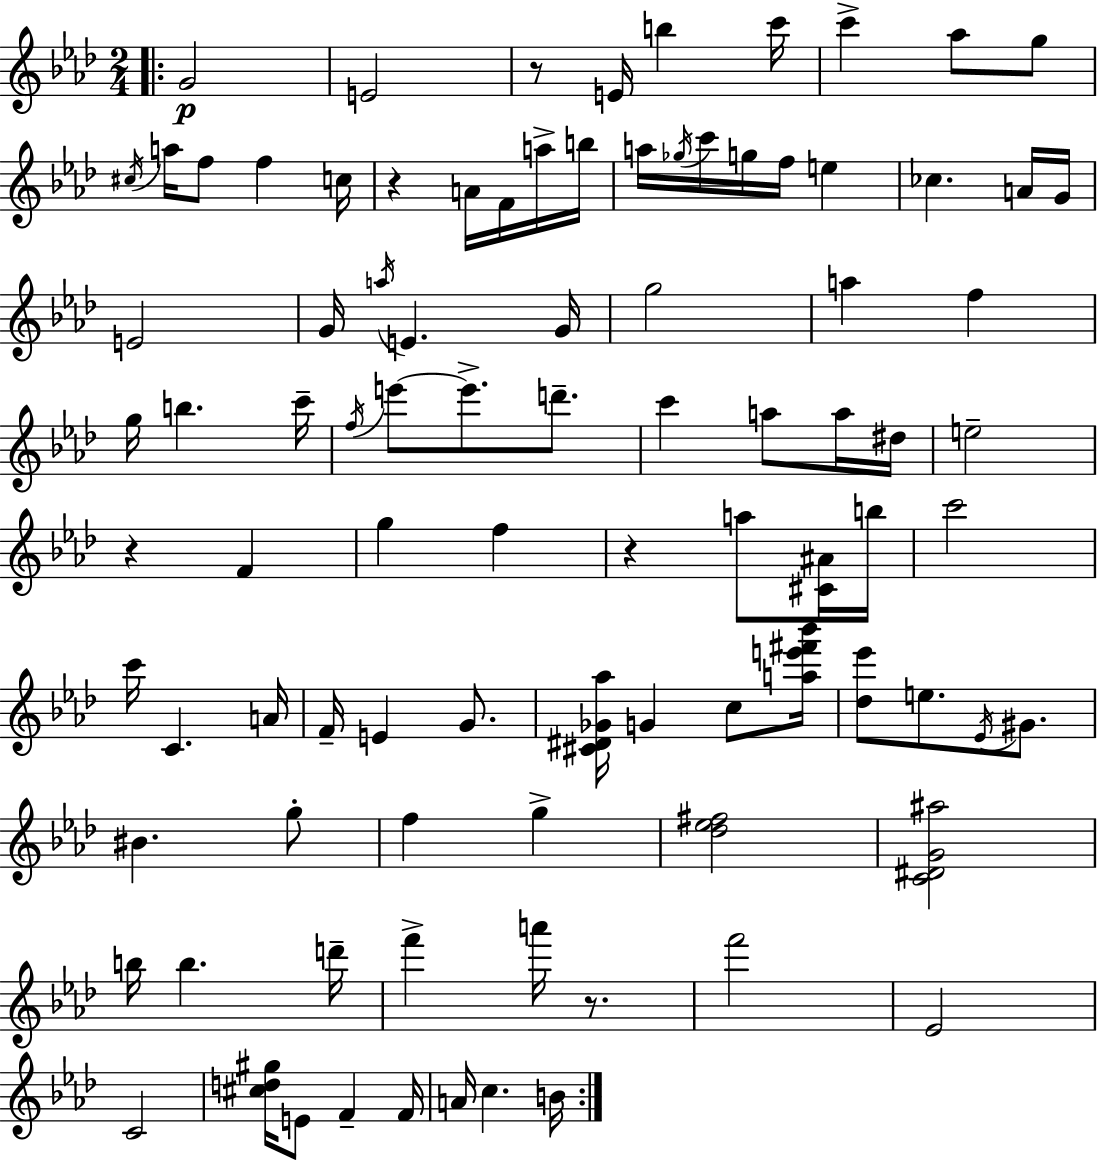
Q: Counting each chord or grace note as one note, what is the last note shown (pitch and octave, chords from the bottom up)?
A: B4